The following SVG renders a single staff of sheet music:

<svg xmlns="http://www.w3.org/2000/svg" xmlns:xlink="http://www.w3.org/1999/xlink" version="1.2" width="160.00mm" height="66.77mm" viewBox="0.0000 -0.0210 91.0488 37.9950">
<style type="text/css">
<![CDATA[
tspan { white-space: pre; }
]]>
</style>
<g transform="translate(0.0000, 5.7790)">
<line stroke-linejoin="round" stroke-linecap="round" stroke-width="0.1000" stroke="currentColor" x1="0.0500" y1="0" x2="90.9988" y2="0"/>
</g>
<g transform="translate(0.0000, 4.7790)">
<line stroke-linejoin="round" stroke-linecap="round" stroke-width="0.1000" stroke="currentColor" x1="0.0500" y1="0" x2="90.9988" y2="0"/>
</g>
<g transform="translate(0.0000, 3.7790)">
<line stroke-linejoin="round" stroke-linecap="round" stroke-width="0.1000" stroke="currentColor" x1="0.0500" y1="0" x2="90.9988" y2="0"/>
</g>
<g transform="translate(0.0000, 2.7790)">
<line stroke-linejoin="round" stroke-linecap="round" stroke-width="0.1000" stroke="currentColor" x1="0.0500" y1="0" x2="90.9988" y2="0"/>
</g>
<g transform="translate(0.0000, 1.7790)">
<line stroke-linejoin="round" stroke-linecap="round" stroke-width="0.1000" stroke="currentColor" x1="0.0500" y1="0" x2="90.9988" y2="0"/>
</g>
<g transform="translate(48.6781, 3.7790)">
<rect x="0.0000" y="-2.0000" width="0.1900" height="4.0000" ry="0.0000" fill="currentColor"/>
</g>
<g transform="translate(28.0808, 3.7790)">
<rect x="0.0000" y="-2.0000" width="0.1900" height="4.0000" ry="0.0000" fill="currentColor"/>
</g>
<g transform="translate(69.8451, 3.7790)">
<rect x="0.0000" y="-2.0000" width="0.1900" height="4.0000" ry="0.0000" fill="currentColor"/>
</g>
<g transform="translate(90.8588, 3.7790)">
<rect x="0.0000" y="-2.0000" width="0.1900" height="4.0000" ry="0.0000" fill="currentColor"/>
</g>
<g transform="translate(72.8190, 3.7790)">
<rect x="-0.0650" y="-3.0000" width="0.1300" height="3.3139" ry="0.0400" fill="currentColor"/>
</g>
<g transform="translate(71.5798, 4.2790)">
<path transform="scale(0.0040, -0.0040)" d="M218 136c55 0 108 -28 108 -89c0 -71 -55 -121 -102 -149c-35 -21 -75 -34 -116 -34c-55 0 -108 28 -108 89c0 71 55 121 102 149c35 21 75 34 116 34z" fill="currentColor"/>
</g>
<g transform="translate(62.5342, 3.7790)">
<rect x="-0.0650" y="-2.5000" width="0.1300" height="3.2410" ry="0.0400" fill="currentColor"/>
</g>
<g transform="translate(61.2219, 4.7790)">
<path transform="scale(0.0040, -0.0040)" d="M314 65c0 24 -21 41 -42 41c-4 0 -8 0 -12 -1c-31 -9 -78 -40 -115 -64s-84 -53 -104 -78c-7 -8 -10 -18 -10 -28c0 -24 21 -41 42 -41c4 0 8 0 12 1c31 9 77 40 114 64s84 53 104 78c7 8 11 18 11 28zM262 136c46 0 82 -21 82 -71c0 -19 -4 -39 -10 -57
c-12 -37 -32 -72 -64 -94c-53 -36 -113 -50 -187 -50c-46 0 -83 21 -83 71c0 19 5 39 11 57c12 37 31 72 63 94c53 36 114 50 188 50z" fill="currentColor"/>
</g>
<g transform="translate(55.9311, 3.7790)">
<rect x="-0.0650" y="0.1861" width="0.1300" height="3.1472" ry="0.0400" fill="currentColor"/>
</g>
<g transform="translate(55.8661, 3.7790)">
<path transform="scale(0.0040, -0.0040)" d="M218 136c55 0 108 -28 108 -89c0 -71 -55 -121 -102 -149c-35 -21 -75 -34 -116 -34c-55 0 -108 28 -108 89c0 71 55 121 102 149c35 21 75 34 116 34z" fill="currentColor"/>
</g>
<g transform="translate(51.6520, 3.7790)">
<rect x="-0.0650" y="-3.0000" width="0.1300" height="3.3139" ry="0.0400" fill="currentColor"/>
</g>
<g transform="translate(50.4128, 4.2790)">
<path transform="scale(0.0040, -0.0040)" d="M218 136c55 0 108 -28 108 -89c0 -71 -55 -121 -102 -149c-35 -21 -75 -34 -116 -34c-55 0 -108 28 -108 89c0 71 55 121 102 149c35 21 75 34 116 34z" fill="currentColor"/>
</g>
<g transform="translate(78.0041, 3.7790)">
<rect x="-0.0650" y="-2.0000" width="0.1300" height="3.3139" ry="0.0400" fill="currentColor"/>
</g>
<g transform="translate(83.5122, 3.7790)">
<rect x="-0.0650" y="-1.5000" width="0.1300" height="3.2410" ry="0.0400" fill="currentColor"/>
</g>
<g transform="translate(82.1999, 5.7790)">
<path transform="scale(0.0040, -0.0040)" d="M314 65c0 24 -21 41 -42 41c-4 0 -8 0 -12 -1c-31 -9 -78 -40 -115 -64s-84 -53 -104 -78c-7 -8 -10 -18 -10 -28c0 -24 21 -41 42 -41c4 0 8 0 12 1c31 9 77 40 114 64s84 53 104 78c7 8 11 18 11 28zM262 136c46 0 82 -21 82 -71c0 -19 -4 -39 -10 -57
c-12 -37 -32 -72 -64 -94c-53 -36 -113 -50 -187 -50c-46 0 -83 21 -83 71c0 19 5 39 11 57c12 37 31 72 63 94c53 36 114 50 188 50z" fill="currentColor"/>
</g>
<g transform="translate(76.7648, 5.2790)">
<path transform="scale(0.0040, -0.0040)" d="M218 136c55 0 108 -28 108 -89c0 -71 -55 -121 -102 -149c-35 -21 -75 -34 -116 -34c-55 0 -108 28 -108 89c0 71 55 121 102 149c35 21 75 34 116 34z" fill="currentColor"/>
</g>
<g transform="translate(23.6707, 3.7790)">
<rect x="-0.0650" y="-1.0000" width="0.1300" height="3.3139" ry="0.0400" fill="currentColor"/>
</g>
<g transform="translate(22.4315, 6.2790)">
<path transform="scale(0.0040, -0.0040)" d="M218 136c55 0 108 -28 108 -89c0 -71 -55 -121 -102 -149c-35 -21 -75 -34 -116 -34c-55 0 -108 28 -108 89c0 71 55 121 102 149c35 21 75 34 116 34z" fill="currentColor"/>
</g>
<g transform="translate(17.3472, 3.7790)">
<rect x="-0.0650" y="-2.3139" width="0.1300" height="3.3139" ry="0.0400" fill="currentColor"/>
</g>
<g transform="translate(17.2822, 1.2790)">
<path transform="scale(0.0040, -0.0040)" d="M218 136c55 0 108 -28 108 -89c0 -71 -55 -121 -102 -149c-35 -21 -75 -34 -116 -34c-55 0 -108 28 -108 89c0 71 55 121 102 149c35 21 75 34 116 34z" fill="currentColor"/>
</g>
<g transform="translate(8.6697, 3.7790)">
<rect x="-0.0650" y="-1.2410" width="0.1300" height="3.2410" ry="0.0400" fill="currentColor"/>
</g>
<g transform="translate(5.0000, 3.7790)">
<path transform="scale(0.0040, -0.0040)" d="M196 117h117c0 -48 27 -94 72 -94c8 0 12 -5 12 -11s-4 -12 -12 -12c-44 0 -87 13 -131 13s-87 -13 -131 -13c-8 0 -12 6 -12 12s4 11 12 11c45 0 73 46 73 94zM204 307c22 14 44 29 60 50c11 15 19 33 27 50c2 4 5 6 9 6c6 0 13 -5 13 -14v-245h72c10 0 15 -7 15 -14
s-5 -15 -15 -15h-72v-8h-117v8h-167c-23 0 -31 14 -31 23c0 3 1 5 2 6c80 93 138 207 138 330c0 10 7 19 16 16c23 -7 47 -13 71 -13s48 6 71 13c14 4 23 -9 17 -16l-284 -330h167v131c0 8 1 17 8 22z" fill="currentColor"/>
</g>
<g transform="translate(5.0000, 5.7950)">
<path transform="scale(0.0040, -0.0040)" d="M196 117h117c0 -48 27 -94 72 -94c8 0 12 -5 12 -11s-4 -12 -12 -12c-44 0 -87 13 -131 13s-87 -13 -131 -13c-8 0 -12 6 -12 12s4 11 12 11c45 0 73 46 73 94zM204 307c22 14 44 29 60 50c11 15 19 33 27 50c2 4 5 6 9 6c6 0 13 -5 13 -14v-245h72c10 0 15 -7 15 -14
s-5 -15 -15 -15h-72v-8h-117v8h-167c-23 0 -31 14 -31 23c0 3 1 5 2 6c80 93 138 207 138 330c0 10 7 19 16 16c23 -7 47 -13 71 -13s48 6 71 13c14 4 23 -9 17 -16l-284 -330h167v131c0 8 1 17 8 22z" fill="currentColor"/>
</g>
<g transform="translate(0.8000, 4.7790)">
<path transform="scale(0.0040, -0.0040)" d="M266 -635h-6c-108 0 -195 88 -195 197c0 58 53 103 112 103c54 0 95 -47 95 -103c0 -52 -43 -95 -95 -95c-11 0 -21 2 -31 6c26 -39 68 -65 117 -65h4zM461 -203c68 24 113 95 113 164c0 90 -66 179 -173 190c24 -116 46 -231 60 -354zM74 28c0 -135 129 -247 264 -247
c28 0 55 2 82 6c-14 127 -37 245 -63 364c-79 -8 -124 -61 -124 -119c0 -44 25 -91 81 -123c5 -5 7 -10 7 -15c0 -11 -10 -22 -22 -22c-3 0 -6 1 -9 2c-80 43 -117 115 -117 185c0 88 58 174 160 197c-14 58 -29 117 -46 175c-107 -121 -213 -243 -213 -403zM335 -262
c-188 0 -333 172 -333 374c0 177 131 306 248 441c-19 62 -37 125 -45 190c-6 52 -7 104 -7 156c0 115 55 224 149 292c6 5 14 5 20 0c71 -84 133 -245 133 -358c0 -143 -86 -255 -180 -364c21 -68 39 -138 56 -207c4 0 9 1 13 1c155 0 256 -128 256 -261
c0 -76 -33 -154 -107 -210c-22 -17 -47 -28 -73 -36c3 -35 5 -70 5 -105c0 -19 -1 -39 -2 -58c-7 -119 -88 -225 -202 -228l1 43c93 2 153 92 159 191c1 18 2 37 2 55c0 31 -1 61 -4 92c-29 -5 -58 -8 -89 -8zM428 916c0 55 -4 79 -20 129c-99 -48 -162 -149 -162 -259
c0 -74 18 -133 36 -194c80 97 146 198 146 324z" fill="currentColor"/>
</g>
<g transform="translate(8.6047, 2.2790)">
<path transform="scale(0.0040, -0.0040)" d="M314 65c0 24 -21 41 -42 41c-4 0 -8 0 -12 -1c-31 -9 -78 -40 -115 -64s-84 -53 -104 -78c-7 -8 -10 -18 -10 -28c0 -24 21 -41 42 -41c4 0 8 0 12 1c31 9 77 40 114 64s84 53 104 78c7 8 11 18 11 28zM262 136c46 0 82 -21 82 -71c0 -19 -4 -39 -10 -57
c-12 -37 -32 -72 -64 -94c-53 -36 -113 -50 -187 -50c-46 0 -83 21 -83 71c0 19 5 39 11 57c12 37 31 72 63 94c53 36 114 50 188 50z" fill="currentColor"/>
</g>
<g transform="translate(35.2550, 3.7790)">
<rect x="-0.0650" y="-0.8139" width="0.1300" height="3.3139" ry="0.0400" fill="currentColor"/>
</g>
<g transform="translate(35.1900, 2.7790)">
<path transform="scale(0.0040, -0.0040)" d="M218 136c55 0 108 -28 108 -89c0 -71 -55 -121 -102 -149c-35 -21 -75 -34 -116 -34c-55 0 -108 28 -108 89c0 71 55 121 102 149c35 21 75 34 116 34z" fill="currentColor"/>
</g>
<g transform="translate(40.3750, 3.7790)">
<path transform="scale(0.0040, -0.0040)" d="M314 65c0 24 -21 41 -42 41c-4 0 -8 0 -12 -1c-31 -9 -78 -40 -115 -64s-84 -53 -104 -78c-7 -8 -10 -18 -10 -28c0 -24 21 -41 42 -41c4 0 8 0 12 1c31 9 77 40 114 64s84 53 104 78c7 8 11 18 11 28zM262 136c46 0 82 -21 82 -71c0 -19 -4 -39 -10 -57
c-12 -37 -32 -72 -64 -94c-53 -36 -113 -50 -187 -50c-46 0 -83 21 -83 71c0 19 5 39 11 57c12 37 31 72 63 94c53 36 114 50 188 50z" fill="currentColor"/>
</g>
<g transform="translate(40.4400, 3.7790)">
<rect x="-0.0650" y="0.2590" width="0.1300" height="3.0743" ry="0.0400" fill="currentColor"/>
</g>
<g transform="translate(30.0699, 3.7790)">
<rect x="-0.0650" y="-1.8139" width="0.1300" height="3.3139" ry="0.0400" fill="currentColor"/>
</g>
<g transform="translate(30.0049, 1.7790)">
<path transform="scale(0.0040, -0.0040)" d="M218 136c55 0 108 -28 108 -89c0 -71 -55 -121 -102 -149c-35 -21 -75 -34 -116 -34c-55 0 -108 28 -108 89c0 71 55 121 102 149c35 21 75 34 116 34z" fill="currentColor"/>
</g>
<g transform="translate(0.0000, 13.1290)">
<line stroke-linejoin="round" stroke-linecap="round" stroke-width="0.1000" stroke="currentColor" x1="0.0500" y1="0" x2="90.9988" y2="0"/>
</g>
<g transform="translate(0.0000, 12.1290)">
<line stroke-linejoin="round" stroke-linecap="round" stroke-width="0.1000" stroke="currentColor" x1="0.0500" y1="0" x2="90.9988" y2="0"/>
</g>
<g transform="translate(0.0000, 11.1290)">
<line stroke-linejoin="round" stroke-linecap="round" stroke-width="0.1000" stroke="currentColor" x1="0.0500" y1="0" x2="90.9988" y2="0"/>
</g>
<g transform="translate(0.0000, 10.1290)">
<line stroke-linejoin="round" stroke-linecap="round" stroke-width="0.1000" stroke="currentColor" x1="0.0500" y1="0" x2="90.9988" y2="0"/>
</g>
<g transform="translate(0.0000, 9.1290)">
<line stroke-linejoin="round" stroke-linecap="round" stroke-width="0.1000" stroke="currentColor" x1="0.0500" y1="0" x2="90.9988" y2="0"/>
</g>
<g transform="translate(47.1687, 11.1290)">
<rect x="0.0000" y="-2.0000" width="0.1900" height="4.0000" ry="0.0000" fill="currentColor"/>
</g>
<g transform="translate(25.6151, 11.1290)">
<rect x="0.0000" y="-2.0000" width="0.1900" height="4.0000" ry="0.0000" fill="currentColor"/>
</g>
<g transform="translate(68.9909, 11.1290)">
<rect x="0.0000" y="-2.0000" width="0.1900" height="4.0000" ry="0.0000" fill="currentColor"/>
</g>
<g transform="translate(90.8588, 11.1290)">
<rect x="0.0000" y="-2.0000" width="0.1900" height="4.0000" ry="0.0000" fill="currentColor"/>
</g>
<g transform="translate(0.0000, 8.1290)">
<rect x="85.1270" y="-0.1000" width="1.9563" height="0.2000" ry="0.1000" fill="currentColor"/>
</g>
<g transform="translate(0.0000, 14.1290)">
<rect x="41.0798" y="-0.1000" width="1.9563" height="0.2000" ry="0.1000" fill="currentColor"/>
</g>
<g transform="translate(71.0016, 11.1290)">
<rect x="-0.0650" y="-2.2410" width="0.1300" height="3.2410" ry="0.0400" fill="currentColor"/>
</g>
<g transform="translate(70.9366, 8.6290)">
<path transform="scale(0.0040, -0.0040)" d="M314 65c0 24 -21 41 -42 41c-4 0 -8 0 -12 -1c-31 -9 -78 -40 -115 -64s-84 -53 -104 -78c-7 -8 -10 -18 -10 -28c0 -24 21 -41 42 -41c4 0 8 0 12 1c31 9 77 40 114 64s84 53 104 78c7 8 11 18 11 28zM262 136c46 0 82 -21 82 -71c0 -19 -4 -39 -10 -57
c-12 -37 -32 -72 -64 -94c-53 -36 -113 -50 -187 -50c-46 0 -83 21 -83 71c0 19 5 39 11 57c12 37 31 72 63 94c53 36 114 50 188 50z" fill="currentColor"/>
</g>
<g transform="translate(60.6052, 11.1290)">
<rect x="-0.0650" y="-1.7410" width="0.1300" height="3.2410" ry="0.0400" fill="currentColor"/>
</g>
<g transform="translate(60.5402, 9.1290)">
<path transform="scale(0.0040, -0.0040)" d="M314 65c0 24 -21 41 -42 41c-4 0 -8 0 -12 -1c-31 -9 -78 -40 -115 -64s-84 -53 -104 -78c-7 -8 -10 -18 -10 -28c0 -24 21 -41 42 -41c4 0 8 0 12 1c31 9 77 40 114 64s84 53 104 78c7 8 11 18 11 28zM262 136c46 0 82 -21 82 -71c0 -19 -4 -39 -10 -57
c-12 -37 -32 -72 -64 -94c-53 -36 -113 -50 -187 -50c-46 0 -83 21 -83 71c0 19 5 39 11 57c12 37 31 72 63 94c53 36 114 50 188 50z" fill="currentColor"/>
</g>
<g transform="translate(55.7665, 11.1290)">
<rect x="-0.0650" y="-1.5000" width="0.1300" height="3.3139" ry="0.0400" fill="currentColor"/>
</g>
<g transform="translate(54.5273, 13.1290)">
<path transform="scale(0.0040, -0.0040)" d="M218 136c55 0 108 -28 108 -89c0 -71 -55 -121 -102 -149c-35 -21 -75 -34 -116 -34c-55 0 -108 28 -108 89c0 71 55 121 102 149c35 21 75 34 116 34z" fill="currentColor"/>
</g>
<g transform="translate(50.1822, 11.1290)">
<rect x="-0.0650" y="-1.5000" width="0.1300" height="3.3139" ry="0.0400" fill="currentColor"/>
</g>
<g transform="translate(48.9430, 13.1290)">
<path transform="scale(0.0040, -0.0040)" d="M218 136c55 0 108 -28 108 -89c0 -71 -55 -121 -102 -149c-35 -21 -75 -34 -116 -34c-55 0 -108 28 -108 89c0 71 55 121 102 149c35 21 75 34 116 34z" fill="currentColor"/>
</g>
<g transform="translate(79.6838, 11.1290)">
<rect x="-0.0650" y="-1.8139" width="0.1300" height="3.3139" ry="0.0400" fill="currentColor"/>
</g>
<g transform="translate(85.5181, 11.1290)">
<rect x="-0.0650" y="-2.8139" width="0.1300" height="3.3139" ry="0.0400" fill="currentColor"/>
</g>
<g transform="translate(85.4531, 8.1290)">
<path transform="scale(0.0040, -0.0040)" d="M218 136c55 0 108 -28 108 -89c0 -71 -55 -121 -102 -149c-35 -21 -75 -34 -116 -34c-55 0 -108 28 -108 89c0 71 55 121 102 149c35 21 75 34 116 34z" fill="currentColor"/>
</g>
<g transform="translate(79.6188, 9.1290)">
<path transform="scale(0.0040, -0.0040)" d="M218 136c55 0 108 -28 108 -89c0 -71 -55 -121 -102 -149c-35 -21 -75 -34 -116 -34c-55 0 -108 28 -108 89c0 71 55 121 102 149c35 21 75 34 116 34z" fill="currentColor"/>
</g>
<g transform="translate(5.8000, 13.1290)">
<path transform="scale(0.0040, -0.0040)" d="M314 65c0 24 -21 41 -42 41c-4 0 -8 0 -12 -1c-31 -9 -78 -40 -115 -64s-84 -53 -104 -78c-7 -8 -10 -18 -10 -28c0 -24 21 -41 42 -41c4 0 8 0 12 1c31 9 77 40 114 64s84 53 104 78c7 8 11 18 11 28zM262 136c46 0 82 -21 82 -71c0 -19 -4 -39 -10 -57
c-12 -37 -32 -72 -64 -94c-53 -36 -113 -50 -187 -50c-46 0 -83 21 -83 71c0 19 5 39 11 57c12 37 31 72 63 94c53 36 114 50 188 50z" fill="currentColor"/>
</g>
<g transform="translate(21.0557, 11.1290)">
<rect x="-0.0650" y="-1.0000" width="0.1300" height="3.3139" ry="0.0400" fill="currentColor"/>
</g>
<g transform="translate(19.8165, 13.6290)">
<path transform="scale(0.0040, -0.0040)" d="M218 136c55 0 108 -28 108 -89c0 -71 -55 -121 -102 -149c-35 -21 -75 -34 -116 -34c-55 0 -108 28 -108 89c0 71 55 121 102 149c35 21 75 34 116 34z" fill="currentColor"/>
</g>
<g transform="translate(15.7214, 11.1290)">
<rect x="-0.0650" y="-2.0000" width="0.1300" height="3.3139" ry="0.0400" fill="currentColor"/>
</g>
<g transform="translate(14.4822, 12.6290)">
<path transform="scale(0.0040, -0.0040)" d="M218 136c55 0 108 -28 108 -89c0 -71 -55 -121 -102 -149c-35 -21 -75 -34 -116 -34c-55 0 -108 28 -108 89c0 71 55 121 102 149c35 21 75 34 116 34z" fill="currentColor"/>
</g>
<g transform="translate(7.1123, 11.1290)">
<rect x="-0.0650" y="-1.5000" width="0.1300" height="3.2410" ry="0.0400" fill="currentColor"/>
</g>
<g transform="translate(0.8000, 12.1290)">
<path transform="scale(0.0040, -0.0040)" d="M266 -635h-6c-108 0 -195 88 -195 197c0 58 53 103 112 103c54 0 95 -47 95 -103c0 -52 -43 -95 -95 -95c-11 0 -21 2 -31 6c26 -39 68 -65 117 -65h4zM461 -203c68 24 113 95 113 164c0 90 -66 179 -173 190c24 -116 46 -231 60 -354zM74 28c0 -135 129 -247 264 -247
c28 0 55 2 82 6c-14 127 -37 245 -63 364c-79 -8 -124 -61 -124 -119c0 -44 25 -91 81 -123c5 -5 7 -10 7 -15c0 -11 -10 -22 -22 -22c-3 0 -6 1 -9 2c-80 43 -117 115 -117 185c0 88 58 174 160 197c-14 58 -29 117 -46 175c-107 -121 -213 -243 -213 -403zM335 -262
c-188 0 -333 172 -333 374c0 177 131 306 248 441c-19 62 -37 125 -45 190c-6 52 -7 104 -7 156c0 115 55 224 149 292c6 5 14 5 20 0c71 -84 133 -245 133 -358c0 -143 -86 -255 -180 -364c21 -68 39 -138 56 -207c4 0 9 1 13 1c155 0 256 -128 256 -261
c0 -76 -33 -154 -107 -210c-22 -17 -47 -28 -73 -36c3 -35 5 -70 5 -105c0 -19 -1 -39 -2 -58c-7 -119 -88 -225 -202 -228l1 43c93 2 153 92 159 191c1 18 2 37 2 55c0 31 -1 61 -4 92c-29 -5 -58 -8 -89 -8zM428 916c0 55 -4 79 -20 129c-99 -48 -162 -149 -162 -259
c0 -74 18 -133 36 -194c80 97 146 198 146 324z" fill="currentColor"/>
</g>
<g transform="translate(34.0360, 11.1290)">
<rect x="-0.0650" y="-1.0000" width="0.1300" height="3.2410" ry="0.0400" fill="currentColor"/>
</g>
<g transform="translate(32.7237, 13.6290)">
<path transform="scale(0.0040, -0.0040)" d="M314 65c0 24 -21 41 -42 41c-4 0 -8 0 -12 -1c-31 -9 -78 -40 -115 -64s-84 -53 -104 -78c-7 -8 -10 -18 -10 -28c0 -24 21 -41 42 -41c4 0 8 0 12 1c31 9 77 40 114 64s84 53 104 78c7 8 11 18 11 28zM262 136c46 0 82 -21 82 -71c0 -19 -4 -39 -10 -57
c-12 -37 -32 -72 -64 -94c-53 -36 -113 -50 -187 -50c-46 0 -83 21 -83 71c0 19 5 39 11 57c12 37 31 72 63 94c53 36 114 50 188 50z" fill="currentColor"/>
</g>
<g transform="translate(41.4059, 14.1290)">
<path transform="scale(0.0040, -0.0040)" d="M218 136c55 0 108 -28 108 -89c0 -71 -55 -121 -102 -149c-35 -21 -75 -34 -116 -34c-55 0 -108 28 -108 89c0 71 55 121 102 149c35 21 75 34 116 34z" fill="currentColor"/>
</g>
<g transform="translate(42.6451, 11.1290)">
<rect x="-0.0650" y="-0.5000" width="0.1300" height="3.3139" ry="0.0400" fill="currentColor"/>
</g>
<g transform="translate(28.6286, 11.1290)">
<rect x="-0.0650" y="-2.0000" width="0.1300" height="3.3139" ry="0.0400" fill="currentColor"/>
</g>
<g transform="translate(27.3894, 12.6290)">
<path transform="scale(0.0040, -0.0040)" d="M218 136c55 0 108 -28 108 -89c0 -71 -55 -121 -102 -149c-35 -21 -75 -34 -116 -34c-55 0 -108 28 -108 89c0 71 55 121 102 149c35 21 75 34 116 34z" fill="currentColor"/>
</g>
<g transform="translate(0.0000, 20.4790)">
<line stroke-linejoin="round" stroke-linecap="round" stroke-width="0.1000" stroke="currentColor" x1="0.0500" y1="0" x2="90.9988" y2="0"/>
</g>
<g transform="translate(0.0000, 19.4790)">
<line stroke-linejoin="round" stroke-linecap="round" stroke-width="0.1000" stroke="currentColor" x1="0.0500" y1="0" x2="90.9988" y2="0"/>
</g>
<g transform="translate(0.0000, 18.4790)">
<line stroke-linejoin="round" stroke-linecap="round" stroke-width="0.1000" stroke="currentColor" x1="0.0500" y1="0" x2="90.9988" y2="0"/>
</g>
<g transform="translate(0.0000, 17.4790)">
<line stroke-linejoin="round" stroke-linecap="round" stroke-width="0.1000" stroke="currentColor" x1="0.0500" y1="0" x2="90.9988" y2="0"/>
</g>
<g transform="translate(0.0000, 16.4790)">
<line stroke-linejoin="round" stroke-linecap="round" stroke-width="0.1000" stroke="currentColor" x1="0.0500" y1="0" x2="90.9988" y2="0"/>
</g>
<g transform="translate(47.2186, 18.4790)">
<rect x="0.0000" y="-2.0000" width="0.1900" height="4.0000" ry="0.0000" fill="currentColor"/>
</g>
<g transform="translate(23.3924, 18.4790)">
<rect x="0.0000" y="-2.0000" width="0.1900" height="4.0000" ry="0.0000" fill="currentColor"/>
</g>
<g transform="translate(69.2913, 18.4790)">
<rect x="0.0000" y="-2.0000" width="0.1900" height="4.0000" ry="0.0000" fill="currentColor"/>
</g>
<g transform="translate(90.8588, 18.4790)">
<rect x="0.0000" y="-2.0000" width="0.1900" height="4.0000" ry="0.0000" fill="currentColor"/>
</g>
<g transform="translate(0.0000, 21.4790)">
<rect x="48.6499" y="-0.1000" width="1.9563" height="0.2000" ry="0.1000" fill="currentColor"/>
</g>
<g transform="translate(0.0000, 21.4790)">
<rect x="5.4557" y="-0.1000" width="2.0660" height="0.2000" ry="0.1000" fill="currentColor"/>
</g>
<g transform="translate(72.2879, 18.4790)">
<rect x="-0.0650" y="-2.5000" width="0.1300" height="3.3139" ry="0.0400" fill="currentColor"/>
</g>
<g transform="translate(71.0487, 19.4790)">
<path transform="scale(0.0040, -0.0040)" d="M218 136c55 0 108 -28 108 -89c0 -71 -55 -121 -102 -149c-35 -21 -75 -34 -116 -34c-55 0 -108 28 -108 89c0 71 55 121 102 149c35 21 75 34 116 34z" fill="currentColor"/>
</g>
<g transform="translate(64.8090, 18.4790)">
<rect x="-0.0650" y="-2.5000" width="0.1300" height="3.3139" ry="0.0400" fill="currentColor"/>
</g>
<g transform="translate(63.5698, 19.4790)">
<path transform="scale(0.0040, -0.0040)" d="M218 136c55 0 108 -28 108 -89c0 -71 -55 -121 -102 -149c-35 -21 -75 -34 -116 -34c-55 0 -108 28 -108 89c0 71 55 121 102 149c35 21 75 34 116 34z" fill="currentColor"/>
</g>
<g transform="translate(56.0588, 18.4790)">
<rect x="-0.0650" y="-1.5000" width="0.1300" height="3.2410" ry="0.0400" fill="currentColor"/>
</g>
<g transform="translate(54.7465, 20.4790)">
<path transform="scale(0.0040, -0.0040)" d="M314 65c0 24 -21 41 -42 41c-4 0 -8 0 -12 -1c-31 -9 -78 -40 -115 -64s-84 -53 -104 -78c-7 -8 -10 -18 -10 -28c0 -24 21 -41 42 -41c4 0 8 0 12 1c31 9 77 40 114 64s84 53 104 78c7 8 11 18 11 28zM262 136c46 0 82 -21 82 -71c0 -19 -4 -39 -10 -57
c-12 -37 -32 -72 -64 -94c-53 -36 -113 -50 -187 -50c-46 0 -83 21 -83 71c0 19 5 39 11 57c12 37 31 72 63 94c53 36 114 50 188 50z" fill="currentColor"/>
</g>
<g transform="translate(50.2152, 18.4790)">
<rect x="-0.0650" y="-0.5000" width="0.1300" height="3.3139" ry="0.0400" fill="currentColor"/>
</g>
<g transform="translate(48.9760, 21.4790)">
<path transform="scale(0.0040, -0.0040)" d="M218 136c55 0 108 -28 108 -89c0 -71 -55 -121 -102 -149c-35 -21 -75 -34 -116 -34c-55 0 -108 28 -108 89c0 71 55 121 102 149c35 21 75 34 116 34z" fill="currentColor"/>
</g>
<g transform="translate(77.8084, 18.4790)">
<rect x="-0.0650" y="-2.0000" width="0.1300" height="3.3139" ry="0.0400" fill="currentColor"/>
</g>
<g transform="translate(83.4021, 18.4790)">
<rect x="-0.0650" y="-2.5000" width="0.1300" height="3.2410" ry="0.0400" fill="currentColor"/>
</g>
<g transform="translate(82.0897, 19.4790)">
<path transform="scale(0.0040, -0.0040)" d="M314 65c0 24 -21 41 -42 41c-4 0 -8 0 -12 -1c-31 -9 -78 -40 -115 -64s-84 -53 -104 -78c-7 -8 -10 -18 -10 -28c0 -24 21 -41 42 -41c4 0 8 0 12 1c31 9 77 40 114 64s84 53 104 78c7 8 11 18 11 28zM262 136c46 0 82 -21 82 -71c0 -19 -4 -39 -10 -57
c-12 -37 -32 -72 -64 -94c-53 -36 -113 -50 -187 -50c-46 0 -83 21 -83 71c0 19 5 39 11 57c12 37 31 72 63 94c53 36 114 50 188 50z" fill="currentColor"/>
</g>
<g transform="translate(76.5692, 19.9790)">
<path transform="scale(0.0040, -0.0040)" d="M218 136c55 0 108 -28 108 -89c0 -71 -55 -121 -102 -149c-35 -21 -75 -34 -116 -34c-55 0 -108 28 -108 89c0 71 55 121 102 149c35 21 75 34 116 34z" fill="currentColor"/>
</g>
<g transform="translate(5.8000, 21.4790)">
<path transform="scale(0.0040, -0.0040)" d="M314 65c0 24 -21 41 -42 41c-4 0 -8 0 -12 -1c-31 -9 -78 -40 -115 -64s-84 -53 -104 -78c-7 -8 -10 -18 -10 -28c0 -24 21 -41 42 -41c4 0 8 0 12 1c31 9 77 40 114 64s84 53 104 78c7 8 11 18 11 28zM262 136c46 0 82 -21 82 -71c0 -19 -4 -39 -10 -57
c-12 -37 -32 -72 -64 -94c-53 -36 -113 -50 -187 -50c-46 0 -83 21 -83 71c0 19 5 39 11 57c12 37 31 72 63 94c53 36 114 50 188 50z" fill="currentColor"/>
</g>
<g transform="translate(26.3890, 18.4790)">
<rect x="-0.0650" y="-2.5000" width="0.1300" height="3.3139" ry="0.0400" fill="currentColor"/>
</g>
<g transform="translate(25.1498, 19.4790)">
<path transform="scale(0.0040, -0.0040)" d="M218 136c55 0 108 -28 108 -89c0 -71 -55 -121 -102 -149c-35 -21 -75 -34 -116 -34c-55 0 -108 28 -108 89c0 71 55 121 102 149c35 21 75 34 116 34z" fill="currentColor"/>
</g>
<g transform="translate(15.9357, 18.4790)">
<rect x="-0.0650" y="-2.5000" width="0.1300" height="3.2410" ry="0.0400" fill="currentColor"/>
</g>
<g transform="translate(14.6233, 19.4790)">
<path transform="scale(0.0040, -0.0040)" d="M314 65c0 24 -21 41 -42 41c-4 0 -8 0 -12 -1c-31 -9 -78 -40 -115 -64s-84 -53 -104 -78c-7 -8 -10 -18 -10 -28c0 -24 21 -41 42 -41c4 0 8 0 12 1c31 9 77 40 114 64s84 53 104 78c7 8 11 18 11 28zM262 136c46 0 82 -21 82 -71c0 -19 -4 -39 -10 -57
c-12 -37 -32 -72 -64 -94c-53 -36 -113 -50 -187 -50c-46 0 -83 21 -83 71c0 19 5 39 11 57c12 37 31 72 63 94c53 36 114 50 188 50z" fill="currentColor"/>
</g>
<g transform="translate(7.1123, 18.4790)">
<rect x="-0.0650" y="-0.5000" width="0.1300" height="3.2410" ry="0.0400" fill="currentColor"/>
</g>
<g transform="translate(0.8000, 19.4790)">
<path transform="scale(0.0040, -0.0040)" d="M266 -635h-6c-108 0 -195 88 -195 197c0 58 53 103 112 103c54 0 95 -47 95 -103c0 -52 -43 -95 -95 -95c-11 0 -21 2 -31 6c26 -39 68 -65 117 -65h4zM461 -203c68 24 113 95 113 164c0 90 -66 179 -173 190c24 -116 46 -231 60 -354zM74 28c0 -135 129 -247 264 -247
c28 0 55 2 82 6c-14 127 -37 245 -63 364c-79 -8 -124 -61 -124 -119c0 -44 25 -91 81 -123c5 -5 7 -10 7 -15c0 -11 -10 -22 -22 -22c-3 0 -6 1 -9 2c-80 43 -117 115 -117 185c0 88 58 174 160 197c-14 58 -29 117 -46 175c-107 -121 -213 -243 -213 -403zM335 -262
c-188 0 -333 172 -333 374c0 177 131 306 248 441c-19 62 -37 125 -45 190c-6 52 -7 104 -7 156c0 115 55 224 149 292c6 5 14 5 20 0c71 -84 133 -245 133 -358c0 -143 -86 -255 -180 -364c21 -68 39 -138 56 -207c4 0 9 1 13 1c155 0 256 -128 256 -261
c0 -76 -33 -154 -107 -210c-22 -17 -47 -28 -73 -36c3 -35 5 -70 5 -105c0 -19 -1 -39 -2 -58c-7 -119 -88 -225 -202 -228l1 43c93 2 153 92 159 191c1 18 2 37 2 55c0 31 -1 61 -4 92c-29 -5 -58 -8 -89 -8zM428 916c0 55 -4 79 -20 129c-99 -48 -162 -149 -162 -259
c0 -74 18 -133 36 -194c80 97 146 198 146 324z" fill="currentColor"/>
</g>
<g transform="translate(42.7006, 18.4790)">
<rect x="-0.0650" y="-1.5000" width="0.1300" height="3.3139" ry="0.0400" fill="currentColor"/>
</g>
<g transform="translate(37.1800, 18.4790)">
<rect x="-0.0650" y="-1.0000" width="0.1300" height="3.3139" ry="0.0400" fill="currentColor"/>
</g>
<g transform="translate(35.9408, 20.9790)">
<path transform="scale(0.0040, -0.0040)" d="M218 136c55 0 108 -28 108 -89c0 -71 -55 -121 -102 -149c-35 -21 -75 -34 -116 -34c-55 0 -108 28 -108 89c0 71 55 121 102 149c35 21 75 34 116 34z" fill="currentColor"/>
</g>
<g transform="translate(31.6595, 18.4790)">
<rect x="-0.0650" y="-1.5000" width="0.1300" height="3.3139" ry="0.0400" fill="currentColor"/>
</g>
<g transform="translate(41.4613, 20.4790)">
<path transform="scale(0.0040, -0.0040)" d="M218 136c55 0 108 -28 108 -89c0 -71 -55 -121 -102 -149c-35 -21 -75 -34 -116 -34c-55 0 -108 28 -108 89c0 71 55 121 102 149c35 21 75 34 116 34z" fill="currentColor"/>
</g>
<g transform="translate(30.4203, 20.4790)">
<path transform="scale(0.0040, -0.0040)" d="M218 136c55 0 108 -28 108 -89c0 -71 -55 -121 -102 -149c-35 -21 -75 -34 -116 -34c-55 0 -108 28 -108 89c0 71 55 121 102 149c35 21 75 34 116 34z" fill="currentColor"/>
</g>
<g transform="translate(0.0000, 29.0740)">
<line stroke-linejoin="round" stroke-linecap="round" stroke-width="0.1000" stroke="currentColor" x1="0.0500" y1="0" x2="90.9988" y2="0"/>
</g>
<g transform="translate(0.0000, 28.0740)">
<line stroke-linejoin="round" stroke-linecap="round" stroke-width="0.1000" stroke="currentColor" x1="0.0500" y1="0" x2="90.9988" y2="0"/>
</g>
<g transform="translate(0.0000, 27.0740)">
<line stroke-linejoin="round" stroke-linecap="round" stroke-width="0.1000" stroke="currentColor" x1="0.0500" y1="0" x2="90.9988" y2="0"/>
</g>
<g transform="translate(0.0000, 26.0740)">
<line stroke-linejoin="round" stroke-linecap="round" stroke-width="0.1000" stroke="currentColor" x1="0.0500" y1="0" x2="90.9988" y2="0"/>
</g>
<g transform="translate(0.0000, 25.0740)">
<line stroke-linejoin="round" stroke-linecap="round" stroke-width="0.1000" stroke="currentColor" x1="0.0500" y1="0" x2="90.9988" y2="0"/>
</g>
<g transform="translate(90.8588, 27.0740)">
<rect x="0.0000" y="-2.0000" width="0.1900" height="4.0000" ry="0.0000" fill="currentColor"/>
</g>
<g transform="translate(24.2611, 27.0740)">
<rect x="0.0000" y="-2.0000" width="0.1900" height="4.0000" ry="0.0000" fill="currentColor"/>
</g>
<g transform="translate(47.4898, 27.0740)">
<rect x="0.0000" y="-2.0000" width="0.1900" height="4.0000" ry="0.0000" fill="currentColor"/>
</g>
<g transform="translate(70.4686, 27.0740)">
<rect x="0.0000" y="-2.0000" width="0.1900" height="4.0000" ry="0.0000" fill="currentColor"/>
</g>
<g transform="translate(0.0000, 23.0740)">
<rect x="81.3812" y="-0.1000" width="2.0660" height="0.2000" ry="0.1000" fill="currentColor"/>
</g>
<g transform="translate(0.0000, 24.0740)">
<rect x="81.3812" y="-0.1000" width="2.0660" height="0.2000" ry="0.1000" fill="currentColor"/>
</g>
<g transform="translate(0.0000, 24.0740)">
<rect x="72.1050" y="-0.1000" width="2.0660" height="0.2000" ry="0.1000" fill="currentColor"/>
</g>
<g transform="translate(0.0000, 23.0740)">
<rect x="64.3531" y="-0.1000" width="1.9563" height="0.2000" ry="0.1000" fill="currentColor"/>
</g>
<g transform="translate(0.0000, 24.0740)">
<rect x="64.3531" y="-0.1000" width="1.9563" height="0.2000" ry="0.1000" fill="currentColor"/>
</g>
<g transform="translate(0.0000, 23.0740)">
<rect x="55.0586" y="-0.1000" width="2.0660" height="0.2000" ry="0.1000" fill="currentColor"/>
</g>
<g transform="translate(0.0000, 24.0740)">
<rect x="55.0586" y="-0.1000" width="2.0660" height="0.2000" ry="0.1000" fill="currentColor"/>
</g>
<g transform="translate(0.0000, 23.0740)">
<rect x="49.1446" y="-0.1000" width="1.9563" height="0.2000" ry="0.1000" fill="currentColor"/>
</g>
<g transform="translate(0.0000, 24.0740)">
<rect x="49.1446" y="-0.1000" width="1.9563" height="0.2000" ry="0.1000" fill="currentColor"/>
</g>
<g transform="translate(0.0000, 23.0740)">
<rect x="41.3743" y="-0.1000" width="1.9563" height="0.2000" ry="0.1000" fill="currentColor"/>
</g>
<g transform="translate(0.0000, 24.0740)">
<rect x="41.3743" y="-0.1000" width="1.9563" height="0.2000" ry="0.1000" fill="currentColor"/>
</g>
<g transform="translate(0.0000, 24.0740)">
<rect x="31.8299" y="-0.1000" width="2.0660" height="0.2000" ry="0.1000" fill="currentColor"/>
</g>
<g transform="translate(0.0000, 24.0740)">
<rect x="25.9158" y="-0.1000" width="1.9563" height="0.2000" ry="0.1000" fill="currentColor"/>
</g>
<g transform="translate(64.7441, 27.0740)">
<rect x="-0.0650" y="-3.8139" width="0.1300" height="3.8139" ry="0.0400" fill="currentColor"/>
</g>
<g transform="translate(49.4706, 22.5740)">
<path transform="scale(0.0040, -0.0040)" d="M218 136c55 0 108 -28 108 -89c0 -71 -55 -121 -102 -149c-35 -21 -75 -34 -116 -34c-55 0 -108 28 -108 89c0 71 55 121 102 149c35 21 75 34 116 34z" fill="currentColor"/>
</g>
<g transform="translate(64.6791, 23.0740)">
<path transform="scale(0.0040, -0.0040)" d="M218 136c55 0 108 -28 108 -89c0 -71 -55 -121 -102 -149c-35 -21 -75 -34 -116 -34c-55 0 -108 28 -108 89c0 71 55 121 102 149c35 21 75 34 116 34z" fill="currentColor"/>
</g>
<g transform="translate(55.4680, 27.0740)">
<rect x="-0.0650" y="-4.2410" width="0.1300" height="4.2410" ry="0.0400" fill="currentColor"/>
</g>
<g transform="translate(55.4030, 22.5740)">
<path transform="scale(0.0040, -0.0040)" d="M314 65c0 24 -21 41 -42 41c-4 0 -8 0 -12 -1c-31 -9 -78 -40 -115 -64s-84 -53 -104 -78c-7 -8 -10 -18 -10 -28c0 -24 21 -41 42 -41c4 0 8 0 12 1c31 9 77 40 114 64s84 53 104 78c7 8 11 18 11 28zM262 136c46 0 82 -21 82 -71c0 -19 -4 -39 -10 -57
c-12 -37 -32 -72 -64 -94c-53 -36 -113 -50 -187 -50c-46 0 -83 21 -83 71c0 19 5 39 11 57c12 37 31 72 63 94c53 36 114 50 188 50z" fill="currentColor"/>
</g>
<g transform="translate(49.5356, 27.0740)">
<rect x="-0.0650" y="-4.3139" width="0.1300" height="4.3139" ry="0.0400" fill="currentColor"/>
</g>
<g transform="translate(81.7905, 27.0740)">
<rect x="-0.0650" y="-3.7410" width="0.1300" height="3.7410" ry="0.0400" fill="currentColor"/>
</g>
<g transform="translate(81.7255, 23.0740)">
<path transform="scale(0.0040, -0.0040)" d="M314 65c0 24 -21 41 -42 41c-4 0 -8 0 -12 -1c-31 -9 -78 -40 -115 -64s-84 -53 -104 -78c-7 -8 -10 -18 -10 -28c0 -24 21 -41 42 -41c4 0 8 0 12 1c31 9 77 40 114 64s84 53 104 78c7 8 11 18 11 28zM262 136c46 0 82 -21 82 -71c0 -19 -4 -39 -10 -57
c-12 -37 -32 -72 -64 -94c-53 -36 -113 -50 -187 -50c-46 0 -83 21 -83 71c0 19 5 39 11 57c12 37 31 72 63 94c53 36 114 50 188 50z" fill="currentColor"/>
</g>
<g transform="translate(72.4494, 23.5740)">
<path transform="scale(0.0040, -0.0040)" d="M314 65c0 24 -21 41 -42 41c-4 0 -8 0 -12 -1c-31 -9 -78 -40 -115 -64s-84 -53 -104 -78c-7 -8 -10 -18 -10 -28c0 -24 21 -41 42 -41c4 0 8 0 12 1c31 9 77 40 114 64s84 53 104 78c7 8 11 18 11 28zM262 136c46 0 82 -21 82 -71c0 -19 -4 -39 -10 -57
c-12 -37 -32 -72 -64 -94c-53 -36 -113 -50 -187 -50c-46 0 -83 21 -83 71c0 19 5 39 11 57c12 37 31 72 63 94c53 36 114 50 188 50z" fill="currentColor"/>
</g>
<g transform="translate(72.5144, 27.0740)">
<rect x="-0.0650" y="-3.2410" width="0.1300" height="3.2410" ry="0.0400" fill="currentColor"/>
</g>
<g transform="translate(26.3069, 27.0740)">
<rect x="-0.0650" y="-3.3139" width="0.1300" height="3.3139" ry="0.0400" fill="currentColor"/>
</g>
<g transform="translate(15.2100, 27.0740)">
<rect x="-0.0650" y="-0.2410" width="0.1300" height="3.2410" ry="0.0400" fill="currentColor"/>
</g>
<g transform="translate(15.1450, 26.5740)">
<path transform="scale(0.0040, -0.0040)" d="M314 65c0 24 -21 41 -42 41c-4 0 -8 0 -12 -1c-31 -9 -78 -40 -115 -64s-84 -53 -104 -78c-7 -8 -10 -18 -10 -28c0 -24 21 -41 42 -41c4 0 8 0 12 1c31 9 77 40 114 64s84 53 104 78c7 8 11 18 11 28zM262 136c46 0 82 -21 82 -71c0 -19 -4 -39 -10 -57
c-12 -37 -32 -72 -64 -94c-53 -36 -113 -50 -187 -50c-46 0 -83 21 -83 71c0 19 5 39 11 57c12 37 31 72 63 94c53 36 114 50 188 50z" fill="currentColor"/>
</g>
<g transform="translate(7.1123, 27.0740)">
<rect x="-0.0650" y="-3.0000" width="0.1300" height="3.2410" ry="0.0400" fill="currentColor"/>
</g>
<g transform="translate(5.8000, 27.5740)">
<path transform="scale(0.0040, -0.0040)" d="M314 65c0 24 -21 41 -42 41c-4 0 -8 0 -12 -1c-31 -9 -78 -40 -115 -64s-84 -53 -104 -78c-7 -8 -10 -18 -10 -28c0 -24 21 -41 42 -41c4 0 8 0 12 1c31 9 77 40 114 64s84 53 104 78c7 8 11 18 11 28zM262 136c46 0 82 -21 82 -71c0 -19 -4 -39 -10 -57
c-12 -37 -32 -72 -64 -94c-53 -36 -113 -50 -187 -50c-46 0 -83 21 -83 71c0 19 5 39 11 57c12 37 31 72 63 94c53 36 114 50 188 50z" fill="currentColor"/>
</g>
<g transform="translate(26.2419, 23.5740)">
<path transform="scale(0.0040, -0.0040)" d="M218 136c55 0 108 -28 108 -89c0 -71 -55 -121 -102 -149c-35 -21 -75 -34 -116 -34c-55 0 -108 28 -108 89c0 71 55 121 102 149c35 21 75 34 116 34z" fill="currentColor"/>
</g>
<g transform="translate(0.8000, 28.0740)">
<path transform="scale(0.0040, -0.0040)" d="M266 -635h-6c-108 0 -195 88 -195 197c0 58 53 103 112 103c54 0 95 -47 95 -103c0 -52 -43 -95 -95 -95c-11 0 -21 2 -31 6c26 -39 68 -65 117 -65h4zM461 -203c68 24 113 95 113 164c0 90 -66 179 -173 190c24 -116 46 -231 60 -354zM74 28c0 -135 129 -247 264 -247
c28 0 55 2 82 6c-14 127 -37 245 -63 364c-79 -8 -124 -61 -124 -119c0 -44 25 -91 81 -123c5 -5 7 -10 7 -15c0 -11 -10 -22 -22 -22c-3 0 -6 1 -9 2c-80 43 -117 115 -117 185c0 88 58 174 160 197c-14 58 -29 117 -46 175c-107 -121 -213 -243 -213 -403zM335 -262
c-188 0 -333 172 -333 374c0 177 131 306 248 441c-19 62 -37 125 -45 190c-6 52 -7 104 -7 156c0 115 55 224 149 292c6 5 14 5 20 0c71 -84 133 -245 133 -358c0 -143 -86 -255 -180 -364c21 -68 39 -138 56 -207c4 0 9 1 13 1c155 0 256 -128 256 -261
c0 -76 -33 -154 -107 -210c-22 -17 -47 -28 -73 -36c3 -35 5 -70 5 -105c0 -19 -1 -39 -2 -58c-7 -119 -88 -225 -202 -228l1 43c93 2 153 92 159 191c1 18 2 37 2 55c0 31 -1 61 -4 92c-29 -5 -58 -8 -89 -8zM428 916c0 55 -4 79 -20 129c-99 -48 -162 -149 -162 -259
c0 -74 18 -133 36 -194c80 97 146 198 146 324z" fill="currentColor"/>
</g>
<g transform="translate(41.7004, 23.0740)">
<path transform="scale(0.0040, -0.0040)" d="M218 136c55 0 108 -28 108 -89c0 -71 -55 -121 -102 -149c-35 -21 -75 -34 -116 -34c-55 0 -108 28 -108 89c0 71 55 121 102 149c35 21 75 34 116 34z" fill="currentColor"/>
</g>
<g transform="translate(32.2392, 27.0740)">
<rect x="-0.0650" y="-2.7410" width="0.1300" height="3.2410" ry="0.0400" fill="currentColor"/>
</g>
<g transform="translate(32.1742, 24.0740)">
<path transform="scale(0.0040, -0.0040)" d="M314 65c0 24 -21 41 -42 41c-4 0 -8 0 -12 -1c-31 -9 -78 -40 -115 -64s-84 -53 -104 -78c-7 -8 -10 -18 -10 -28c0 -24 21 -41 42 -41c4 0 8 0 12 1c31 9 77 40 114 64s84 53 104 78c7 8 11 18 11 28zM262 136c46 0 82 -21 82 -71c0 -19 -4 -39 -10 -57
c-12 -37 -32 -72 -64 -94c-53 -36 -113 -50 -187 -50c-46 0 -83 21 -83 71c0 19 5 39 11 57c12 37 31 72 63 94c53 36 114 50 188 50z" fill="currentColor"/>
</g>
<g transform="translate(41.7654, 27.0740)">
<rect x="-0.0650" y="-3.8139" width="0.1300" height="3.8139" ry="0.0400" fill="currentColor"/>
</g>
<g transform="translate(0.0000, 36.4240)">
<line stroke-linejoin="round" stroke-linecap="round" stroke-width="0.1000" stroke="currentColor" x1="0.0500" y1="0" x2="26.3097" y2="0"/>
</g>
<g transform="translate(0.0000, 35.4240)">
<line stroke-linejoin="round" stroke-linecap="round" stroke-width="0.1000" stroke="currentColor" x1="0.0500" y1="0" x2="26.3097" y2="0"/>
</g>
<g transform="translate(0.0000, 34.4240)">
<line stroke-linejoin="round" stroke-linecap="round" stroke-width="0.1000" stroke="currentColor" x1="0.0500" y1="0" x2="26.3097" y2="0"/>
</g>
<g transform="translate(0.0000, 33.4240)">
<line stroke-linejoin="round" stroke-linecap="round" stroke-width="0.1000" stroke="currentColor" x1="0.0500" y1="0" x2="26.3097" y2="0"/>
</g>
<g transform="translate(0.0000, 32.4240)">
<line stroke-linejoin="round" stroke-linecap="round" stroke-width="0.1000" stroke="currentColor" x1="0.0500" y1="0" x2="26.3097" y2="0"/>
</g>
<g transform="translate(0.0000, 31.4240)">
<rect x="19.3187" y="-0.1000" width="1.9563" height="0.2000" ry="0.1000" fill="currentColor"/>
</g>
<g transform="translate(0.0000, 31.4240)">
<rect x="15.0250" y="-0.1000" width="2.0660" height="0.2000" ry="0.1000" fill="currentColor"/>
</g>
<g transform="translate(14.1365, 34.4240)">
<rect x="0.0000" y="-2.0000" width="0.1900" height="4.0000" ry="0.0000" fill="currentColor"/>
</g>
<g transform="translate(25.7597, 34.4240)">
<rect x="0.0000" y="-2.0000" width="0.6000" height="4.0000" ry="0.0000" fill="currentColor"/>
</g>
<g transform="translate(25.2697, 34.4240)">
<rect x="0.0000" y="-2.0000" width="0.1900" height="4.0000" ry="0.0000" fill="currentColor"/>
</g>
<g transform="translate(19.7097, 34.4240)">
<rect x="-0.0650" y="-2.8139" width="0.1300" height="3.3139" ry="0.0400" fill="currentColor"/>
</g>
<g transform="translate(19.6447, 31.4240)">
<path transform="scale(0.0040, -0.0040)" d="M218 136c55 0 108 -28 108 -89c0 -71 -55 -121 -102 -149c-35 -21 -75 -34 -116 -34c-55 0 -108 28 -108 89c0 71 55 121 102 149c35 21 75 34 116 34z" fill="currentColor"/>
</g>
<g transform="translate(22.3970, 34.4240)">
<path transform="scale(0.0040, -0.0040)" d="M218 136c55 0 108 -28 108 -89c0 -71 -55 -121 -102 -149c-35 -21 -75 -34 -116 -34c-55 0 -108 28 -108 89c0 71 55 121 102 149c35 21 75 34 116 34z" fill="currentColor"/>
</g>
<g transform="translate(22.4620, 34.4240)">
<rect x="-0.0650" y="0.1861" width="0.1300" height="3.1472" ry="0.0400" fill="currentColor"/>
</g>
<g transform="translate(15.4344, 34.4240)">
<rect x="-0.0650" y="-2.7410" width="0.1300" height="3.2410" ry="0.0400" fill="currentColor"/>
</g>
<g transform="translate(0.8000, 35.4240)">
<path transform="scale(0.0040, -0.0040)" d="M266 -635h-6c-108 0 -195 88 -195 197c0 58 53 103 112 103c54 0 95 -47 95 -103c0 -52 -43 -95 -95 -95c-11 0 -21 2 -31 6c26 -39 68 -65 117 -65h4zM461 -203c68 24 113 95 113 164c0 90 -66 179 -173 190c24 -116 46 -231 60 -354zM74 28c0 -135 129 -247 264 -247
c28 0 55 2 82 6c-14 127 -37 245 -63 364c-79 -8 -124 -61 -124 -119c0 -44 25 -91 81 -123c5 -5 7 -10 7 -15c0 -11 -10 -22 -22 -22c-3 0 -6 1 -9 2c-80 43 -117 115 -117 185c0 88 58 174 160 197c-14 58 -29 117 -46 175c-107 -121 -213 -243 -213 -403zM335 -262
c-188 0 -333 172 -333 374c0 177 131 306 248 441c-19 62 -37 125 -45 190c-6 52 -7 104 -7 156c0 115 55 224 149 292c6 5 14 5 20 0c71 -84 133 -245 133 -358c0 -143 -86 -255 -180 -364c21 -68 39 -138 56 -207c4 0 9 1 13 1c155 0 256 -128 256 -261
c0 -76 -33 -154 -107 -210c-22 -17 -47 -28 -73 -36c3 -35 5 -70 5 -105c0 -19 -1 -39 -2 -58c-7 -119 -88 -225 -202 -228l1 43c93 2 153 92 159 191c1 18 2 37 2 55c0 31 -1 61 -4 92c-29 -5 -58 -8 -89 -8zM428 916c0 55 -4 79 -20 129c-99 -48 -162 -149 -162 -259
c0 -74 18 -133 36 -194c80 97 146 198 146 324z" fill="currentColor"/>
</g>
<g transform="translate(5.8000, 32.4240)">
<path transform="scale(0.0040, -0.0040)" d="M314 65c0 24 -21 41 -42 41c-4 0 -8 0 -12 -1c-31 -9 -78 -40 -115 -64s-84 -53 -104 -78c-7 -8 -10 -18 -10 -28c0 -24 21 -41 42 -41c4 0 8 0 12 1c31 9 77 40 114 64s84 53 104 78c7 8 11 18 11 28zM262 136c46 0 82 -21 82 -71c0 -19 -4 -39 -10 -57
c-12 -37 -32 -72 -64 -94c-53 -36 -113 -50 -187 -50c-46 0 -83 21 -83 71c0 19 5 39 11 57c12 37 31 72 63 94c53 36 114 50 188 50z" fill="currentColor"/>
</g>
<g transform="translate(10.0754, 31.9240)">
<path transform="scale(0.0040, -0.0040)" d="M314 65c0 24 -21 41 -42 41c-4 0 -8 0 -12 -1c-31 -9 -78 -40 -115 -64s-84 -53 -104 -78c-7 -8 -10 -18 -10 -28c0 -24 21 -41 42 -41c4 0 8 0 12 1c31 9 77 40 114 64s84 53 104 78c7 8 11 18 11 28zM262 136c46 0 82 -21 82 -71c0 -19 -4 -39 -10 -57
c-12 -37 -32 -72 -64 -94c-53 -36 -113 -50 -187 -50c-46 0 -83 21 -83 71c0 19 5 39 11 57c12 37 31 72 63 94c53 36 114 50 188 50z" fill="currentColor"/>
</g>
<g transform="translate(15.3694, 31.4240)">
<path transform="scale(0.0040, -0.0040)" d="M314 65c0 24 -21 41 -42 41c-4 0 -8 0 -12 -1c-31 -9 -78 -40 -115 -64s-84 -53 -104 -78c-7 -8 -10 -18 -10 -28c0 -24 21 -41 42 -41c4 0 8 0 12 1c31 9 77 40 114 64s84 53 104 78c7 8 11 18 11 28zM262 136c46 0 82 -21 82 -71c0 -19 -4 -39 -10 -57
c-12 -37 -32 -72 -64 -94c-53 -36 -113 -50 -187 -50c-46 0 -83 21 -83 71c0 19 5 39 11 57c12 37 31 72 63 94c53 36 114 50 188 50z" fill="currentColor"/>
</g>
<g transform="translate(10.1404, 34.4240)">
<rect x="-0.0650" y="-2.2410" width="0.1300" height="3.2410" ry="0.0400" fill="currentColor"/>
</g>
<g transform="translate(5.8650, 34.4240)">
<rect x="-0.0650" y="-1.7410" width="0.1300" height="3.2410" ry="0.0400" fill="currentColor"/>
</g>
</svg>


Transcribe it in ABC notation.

X:1
T:
M:4/4
L:1/8
K:C
e4 g2 D2 | f2 d2 B4 | A2 B2 G4 | A2 F2 E4 |
E4 F2 D2 | F2 D4 C2 | E2 E2 f4 | g4 f2 a2 |
C4 G4 | G2 E2 D2 E2 | C2 E4 G2 | G2 F2 G4 |
A4 c4 | b2 a4 c'2 | d'2 d'4 c'2 | b4 c'4 |
f4 g4 | a4 a2 B2 |]